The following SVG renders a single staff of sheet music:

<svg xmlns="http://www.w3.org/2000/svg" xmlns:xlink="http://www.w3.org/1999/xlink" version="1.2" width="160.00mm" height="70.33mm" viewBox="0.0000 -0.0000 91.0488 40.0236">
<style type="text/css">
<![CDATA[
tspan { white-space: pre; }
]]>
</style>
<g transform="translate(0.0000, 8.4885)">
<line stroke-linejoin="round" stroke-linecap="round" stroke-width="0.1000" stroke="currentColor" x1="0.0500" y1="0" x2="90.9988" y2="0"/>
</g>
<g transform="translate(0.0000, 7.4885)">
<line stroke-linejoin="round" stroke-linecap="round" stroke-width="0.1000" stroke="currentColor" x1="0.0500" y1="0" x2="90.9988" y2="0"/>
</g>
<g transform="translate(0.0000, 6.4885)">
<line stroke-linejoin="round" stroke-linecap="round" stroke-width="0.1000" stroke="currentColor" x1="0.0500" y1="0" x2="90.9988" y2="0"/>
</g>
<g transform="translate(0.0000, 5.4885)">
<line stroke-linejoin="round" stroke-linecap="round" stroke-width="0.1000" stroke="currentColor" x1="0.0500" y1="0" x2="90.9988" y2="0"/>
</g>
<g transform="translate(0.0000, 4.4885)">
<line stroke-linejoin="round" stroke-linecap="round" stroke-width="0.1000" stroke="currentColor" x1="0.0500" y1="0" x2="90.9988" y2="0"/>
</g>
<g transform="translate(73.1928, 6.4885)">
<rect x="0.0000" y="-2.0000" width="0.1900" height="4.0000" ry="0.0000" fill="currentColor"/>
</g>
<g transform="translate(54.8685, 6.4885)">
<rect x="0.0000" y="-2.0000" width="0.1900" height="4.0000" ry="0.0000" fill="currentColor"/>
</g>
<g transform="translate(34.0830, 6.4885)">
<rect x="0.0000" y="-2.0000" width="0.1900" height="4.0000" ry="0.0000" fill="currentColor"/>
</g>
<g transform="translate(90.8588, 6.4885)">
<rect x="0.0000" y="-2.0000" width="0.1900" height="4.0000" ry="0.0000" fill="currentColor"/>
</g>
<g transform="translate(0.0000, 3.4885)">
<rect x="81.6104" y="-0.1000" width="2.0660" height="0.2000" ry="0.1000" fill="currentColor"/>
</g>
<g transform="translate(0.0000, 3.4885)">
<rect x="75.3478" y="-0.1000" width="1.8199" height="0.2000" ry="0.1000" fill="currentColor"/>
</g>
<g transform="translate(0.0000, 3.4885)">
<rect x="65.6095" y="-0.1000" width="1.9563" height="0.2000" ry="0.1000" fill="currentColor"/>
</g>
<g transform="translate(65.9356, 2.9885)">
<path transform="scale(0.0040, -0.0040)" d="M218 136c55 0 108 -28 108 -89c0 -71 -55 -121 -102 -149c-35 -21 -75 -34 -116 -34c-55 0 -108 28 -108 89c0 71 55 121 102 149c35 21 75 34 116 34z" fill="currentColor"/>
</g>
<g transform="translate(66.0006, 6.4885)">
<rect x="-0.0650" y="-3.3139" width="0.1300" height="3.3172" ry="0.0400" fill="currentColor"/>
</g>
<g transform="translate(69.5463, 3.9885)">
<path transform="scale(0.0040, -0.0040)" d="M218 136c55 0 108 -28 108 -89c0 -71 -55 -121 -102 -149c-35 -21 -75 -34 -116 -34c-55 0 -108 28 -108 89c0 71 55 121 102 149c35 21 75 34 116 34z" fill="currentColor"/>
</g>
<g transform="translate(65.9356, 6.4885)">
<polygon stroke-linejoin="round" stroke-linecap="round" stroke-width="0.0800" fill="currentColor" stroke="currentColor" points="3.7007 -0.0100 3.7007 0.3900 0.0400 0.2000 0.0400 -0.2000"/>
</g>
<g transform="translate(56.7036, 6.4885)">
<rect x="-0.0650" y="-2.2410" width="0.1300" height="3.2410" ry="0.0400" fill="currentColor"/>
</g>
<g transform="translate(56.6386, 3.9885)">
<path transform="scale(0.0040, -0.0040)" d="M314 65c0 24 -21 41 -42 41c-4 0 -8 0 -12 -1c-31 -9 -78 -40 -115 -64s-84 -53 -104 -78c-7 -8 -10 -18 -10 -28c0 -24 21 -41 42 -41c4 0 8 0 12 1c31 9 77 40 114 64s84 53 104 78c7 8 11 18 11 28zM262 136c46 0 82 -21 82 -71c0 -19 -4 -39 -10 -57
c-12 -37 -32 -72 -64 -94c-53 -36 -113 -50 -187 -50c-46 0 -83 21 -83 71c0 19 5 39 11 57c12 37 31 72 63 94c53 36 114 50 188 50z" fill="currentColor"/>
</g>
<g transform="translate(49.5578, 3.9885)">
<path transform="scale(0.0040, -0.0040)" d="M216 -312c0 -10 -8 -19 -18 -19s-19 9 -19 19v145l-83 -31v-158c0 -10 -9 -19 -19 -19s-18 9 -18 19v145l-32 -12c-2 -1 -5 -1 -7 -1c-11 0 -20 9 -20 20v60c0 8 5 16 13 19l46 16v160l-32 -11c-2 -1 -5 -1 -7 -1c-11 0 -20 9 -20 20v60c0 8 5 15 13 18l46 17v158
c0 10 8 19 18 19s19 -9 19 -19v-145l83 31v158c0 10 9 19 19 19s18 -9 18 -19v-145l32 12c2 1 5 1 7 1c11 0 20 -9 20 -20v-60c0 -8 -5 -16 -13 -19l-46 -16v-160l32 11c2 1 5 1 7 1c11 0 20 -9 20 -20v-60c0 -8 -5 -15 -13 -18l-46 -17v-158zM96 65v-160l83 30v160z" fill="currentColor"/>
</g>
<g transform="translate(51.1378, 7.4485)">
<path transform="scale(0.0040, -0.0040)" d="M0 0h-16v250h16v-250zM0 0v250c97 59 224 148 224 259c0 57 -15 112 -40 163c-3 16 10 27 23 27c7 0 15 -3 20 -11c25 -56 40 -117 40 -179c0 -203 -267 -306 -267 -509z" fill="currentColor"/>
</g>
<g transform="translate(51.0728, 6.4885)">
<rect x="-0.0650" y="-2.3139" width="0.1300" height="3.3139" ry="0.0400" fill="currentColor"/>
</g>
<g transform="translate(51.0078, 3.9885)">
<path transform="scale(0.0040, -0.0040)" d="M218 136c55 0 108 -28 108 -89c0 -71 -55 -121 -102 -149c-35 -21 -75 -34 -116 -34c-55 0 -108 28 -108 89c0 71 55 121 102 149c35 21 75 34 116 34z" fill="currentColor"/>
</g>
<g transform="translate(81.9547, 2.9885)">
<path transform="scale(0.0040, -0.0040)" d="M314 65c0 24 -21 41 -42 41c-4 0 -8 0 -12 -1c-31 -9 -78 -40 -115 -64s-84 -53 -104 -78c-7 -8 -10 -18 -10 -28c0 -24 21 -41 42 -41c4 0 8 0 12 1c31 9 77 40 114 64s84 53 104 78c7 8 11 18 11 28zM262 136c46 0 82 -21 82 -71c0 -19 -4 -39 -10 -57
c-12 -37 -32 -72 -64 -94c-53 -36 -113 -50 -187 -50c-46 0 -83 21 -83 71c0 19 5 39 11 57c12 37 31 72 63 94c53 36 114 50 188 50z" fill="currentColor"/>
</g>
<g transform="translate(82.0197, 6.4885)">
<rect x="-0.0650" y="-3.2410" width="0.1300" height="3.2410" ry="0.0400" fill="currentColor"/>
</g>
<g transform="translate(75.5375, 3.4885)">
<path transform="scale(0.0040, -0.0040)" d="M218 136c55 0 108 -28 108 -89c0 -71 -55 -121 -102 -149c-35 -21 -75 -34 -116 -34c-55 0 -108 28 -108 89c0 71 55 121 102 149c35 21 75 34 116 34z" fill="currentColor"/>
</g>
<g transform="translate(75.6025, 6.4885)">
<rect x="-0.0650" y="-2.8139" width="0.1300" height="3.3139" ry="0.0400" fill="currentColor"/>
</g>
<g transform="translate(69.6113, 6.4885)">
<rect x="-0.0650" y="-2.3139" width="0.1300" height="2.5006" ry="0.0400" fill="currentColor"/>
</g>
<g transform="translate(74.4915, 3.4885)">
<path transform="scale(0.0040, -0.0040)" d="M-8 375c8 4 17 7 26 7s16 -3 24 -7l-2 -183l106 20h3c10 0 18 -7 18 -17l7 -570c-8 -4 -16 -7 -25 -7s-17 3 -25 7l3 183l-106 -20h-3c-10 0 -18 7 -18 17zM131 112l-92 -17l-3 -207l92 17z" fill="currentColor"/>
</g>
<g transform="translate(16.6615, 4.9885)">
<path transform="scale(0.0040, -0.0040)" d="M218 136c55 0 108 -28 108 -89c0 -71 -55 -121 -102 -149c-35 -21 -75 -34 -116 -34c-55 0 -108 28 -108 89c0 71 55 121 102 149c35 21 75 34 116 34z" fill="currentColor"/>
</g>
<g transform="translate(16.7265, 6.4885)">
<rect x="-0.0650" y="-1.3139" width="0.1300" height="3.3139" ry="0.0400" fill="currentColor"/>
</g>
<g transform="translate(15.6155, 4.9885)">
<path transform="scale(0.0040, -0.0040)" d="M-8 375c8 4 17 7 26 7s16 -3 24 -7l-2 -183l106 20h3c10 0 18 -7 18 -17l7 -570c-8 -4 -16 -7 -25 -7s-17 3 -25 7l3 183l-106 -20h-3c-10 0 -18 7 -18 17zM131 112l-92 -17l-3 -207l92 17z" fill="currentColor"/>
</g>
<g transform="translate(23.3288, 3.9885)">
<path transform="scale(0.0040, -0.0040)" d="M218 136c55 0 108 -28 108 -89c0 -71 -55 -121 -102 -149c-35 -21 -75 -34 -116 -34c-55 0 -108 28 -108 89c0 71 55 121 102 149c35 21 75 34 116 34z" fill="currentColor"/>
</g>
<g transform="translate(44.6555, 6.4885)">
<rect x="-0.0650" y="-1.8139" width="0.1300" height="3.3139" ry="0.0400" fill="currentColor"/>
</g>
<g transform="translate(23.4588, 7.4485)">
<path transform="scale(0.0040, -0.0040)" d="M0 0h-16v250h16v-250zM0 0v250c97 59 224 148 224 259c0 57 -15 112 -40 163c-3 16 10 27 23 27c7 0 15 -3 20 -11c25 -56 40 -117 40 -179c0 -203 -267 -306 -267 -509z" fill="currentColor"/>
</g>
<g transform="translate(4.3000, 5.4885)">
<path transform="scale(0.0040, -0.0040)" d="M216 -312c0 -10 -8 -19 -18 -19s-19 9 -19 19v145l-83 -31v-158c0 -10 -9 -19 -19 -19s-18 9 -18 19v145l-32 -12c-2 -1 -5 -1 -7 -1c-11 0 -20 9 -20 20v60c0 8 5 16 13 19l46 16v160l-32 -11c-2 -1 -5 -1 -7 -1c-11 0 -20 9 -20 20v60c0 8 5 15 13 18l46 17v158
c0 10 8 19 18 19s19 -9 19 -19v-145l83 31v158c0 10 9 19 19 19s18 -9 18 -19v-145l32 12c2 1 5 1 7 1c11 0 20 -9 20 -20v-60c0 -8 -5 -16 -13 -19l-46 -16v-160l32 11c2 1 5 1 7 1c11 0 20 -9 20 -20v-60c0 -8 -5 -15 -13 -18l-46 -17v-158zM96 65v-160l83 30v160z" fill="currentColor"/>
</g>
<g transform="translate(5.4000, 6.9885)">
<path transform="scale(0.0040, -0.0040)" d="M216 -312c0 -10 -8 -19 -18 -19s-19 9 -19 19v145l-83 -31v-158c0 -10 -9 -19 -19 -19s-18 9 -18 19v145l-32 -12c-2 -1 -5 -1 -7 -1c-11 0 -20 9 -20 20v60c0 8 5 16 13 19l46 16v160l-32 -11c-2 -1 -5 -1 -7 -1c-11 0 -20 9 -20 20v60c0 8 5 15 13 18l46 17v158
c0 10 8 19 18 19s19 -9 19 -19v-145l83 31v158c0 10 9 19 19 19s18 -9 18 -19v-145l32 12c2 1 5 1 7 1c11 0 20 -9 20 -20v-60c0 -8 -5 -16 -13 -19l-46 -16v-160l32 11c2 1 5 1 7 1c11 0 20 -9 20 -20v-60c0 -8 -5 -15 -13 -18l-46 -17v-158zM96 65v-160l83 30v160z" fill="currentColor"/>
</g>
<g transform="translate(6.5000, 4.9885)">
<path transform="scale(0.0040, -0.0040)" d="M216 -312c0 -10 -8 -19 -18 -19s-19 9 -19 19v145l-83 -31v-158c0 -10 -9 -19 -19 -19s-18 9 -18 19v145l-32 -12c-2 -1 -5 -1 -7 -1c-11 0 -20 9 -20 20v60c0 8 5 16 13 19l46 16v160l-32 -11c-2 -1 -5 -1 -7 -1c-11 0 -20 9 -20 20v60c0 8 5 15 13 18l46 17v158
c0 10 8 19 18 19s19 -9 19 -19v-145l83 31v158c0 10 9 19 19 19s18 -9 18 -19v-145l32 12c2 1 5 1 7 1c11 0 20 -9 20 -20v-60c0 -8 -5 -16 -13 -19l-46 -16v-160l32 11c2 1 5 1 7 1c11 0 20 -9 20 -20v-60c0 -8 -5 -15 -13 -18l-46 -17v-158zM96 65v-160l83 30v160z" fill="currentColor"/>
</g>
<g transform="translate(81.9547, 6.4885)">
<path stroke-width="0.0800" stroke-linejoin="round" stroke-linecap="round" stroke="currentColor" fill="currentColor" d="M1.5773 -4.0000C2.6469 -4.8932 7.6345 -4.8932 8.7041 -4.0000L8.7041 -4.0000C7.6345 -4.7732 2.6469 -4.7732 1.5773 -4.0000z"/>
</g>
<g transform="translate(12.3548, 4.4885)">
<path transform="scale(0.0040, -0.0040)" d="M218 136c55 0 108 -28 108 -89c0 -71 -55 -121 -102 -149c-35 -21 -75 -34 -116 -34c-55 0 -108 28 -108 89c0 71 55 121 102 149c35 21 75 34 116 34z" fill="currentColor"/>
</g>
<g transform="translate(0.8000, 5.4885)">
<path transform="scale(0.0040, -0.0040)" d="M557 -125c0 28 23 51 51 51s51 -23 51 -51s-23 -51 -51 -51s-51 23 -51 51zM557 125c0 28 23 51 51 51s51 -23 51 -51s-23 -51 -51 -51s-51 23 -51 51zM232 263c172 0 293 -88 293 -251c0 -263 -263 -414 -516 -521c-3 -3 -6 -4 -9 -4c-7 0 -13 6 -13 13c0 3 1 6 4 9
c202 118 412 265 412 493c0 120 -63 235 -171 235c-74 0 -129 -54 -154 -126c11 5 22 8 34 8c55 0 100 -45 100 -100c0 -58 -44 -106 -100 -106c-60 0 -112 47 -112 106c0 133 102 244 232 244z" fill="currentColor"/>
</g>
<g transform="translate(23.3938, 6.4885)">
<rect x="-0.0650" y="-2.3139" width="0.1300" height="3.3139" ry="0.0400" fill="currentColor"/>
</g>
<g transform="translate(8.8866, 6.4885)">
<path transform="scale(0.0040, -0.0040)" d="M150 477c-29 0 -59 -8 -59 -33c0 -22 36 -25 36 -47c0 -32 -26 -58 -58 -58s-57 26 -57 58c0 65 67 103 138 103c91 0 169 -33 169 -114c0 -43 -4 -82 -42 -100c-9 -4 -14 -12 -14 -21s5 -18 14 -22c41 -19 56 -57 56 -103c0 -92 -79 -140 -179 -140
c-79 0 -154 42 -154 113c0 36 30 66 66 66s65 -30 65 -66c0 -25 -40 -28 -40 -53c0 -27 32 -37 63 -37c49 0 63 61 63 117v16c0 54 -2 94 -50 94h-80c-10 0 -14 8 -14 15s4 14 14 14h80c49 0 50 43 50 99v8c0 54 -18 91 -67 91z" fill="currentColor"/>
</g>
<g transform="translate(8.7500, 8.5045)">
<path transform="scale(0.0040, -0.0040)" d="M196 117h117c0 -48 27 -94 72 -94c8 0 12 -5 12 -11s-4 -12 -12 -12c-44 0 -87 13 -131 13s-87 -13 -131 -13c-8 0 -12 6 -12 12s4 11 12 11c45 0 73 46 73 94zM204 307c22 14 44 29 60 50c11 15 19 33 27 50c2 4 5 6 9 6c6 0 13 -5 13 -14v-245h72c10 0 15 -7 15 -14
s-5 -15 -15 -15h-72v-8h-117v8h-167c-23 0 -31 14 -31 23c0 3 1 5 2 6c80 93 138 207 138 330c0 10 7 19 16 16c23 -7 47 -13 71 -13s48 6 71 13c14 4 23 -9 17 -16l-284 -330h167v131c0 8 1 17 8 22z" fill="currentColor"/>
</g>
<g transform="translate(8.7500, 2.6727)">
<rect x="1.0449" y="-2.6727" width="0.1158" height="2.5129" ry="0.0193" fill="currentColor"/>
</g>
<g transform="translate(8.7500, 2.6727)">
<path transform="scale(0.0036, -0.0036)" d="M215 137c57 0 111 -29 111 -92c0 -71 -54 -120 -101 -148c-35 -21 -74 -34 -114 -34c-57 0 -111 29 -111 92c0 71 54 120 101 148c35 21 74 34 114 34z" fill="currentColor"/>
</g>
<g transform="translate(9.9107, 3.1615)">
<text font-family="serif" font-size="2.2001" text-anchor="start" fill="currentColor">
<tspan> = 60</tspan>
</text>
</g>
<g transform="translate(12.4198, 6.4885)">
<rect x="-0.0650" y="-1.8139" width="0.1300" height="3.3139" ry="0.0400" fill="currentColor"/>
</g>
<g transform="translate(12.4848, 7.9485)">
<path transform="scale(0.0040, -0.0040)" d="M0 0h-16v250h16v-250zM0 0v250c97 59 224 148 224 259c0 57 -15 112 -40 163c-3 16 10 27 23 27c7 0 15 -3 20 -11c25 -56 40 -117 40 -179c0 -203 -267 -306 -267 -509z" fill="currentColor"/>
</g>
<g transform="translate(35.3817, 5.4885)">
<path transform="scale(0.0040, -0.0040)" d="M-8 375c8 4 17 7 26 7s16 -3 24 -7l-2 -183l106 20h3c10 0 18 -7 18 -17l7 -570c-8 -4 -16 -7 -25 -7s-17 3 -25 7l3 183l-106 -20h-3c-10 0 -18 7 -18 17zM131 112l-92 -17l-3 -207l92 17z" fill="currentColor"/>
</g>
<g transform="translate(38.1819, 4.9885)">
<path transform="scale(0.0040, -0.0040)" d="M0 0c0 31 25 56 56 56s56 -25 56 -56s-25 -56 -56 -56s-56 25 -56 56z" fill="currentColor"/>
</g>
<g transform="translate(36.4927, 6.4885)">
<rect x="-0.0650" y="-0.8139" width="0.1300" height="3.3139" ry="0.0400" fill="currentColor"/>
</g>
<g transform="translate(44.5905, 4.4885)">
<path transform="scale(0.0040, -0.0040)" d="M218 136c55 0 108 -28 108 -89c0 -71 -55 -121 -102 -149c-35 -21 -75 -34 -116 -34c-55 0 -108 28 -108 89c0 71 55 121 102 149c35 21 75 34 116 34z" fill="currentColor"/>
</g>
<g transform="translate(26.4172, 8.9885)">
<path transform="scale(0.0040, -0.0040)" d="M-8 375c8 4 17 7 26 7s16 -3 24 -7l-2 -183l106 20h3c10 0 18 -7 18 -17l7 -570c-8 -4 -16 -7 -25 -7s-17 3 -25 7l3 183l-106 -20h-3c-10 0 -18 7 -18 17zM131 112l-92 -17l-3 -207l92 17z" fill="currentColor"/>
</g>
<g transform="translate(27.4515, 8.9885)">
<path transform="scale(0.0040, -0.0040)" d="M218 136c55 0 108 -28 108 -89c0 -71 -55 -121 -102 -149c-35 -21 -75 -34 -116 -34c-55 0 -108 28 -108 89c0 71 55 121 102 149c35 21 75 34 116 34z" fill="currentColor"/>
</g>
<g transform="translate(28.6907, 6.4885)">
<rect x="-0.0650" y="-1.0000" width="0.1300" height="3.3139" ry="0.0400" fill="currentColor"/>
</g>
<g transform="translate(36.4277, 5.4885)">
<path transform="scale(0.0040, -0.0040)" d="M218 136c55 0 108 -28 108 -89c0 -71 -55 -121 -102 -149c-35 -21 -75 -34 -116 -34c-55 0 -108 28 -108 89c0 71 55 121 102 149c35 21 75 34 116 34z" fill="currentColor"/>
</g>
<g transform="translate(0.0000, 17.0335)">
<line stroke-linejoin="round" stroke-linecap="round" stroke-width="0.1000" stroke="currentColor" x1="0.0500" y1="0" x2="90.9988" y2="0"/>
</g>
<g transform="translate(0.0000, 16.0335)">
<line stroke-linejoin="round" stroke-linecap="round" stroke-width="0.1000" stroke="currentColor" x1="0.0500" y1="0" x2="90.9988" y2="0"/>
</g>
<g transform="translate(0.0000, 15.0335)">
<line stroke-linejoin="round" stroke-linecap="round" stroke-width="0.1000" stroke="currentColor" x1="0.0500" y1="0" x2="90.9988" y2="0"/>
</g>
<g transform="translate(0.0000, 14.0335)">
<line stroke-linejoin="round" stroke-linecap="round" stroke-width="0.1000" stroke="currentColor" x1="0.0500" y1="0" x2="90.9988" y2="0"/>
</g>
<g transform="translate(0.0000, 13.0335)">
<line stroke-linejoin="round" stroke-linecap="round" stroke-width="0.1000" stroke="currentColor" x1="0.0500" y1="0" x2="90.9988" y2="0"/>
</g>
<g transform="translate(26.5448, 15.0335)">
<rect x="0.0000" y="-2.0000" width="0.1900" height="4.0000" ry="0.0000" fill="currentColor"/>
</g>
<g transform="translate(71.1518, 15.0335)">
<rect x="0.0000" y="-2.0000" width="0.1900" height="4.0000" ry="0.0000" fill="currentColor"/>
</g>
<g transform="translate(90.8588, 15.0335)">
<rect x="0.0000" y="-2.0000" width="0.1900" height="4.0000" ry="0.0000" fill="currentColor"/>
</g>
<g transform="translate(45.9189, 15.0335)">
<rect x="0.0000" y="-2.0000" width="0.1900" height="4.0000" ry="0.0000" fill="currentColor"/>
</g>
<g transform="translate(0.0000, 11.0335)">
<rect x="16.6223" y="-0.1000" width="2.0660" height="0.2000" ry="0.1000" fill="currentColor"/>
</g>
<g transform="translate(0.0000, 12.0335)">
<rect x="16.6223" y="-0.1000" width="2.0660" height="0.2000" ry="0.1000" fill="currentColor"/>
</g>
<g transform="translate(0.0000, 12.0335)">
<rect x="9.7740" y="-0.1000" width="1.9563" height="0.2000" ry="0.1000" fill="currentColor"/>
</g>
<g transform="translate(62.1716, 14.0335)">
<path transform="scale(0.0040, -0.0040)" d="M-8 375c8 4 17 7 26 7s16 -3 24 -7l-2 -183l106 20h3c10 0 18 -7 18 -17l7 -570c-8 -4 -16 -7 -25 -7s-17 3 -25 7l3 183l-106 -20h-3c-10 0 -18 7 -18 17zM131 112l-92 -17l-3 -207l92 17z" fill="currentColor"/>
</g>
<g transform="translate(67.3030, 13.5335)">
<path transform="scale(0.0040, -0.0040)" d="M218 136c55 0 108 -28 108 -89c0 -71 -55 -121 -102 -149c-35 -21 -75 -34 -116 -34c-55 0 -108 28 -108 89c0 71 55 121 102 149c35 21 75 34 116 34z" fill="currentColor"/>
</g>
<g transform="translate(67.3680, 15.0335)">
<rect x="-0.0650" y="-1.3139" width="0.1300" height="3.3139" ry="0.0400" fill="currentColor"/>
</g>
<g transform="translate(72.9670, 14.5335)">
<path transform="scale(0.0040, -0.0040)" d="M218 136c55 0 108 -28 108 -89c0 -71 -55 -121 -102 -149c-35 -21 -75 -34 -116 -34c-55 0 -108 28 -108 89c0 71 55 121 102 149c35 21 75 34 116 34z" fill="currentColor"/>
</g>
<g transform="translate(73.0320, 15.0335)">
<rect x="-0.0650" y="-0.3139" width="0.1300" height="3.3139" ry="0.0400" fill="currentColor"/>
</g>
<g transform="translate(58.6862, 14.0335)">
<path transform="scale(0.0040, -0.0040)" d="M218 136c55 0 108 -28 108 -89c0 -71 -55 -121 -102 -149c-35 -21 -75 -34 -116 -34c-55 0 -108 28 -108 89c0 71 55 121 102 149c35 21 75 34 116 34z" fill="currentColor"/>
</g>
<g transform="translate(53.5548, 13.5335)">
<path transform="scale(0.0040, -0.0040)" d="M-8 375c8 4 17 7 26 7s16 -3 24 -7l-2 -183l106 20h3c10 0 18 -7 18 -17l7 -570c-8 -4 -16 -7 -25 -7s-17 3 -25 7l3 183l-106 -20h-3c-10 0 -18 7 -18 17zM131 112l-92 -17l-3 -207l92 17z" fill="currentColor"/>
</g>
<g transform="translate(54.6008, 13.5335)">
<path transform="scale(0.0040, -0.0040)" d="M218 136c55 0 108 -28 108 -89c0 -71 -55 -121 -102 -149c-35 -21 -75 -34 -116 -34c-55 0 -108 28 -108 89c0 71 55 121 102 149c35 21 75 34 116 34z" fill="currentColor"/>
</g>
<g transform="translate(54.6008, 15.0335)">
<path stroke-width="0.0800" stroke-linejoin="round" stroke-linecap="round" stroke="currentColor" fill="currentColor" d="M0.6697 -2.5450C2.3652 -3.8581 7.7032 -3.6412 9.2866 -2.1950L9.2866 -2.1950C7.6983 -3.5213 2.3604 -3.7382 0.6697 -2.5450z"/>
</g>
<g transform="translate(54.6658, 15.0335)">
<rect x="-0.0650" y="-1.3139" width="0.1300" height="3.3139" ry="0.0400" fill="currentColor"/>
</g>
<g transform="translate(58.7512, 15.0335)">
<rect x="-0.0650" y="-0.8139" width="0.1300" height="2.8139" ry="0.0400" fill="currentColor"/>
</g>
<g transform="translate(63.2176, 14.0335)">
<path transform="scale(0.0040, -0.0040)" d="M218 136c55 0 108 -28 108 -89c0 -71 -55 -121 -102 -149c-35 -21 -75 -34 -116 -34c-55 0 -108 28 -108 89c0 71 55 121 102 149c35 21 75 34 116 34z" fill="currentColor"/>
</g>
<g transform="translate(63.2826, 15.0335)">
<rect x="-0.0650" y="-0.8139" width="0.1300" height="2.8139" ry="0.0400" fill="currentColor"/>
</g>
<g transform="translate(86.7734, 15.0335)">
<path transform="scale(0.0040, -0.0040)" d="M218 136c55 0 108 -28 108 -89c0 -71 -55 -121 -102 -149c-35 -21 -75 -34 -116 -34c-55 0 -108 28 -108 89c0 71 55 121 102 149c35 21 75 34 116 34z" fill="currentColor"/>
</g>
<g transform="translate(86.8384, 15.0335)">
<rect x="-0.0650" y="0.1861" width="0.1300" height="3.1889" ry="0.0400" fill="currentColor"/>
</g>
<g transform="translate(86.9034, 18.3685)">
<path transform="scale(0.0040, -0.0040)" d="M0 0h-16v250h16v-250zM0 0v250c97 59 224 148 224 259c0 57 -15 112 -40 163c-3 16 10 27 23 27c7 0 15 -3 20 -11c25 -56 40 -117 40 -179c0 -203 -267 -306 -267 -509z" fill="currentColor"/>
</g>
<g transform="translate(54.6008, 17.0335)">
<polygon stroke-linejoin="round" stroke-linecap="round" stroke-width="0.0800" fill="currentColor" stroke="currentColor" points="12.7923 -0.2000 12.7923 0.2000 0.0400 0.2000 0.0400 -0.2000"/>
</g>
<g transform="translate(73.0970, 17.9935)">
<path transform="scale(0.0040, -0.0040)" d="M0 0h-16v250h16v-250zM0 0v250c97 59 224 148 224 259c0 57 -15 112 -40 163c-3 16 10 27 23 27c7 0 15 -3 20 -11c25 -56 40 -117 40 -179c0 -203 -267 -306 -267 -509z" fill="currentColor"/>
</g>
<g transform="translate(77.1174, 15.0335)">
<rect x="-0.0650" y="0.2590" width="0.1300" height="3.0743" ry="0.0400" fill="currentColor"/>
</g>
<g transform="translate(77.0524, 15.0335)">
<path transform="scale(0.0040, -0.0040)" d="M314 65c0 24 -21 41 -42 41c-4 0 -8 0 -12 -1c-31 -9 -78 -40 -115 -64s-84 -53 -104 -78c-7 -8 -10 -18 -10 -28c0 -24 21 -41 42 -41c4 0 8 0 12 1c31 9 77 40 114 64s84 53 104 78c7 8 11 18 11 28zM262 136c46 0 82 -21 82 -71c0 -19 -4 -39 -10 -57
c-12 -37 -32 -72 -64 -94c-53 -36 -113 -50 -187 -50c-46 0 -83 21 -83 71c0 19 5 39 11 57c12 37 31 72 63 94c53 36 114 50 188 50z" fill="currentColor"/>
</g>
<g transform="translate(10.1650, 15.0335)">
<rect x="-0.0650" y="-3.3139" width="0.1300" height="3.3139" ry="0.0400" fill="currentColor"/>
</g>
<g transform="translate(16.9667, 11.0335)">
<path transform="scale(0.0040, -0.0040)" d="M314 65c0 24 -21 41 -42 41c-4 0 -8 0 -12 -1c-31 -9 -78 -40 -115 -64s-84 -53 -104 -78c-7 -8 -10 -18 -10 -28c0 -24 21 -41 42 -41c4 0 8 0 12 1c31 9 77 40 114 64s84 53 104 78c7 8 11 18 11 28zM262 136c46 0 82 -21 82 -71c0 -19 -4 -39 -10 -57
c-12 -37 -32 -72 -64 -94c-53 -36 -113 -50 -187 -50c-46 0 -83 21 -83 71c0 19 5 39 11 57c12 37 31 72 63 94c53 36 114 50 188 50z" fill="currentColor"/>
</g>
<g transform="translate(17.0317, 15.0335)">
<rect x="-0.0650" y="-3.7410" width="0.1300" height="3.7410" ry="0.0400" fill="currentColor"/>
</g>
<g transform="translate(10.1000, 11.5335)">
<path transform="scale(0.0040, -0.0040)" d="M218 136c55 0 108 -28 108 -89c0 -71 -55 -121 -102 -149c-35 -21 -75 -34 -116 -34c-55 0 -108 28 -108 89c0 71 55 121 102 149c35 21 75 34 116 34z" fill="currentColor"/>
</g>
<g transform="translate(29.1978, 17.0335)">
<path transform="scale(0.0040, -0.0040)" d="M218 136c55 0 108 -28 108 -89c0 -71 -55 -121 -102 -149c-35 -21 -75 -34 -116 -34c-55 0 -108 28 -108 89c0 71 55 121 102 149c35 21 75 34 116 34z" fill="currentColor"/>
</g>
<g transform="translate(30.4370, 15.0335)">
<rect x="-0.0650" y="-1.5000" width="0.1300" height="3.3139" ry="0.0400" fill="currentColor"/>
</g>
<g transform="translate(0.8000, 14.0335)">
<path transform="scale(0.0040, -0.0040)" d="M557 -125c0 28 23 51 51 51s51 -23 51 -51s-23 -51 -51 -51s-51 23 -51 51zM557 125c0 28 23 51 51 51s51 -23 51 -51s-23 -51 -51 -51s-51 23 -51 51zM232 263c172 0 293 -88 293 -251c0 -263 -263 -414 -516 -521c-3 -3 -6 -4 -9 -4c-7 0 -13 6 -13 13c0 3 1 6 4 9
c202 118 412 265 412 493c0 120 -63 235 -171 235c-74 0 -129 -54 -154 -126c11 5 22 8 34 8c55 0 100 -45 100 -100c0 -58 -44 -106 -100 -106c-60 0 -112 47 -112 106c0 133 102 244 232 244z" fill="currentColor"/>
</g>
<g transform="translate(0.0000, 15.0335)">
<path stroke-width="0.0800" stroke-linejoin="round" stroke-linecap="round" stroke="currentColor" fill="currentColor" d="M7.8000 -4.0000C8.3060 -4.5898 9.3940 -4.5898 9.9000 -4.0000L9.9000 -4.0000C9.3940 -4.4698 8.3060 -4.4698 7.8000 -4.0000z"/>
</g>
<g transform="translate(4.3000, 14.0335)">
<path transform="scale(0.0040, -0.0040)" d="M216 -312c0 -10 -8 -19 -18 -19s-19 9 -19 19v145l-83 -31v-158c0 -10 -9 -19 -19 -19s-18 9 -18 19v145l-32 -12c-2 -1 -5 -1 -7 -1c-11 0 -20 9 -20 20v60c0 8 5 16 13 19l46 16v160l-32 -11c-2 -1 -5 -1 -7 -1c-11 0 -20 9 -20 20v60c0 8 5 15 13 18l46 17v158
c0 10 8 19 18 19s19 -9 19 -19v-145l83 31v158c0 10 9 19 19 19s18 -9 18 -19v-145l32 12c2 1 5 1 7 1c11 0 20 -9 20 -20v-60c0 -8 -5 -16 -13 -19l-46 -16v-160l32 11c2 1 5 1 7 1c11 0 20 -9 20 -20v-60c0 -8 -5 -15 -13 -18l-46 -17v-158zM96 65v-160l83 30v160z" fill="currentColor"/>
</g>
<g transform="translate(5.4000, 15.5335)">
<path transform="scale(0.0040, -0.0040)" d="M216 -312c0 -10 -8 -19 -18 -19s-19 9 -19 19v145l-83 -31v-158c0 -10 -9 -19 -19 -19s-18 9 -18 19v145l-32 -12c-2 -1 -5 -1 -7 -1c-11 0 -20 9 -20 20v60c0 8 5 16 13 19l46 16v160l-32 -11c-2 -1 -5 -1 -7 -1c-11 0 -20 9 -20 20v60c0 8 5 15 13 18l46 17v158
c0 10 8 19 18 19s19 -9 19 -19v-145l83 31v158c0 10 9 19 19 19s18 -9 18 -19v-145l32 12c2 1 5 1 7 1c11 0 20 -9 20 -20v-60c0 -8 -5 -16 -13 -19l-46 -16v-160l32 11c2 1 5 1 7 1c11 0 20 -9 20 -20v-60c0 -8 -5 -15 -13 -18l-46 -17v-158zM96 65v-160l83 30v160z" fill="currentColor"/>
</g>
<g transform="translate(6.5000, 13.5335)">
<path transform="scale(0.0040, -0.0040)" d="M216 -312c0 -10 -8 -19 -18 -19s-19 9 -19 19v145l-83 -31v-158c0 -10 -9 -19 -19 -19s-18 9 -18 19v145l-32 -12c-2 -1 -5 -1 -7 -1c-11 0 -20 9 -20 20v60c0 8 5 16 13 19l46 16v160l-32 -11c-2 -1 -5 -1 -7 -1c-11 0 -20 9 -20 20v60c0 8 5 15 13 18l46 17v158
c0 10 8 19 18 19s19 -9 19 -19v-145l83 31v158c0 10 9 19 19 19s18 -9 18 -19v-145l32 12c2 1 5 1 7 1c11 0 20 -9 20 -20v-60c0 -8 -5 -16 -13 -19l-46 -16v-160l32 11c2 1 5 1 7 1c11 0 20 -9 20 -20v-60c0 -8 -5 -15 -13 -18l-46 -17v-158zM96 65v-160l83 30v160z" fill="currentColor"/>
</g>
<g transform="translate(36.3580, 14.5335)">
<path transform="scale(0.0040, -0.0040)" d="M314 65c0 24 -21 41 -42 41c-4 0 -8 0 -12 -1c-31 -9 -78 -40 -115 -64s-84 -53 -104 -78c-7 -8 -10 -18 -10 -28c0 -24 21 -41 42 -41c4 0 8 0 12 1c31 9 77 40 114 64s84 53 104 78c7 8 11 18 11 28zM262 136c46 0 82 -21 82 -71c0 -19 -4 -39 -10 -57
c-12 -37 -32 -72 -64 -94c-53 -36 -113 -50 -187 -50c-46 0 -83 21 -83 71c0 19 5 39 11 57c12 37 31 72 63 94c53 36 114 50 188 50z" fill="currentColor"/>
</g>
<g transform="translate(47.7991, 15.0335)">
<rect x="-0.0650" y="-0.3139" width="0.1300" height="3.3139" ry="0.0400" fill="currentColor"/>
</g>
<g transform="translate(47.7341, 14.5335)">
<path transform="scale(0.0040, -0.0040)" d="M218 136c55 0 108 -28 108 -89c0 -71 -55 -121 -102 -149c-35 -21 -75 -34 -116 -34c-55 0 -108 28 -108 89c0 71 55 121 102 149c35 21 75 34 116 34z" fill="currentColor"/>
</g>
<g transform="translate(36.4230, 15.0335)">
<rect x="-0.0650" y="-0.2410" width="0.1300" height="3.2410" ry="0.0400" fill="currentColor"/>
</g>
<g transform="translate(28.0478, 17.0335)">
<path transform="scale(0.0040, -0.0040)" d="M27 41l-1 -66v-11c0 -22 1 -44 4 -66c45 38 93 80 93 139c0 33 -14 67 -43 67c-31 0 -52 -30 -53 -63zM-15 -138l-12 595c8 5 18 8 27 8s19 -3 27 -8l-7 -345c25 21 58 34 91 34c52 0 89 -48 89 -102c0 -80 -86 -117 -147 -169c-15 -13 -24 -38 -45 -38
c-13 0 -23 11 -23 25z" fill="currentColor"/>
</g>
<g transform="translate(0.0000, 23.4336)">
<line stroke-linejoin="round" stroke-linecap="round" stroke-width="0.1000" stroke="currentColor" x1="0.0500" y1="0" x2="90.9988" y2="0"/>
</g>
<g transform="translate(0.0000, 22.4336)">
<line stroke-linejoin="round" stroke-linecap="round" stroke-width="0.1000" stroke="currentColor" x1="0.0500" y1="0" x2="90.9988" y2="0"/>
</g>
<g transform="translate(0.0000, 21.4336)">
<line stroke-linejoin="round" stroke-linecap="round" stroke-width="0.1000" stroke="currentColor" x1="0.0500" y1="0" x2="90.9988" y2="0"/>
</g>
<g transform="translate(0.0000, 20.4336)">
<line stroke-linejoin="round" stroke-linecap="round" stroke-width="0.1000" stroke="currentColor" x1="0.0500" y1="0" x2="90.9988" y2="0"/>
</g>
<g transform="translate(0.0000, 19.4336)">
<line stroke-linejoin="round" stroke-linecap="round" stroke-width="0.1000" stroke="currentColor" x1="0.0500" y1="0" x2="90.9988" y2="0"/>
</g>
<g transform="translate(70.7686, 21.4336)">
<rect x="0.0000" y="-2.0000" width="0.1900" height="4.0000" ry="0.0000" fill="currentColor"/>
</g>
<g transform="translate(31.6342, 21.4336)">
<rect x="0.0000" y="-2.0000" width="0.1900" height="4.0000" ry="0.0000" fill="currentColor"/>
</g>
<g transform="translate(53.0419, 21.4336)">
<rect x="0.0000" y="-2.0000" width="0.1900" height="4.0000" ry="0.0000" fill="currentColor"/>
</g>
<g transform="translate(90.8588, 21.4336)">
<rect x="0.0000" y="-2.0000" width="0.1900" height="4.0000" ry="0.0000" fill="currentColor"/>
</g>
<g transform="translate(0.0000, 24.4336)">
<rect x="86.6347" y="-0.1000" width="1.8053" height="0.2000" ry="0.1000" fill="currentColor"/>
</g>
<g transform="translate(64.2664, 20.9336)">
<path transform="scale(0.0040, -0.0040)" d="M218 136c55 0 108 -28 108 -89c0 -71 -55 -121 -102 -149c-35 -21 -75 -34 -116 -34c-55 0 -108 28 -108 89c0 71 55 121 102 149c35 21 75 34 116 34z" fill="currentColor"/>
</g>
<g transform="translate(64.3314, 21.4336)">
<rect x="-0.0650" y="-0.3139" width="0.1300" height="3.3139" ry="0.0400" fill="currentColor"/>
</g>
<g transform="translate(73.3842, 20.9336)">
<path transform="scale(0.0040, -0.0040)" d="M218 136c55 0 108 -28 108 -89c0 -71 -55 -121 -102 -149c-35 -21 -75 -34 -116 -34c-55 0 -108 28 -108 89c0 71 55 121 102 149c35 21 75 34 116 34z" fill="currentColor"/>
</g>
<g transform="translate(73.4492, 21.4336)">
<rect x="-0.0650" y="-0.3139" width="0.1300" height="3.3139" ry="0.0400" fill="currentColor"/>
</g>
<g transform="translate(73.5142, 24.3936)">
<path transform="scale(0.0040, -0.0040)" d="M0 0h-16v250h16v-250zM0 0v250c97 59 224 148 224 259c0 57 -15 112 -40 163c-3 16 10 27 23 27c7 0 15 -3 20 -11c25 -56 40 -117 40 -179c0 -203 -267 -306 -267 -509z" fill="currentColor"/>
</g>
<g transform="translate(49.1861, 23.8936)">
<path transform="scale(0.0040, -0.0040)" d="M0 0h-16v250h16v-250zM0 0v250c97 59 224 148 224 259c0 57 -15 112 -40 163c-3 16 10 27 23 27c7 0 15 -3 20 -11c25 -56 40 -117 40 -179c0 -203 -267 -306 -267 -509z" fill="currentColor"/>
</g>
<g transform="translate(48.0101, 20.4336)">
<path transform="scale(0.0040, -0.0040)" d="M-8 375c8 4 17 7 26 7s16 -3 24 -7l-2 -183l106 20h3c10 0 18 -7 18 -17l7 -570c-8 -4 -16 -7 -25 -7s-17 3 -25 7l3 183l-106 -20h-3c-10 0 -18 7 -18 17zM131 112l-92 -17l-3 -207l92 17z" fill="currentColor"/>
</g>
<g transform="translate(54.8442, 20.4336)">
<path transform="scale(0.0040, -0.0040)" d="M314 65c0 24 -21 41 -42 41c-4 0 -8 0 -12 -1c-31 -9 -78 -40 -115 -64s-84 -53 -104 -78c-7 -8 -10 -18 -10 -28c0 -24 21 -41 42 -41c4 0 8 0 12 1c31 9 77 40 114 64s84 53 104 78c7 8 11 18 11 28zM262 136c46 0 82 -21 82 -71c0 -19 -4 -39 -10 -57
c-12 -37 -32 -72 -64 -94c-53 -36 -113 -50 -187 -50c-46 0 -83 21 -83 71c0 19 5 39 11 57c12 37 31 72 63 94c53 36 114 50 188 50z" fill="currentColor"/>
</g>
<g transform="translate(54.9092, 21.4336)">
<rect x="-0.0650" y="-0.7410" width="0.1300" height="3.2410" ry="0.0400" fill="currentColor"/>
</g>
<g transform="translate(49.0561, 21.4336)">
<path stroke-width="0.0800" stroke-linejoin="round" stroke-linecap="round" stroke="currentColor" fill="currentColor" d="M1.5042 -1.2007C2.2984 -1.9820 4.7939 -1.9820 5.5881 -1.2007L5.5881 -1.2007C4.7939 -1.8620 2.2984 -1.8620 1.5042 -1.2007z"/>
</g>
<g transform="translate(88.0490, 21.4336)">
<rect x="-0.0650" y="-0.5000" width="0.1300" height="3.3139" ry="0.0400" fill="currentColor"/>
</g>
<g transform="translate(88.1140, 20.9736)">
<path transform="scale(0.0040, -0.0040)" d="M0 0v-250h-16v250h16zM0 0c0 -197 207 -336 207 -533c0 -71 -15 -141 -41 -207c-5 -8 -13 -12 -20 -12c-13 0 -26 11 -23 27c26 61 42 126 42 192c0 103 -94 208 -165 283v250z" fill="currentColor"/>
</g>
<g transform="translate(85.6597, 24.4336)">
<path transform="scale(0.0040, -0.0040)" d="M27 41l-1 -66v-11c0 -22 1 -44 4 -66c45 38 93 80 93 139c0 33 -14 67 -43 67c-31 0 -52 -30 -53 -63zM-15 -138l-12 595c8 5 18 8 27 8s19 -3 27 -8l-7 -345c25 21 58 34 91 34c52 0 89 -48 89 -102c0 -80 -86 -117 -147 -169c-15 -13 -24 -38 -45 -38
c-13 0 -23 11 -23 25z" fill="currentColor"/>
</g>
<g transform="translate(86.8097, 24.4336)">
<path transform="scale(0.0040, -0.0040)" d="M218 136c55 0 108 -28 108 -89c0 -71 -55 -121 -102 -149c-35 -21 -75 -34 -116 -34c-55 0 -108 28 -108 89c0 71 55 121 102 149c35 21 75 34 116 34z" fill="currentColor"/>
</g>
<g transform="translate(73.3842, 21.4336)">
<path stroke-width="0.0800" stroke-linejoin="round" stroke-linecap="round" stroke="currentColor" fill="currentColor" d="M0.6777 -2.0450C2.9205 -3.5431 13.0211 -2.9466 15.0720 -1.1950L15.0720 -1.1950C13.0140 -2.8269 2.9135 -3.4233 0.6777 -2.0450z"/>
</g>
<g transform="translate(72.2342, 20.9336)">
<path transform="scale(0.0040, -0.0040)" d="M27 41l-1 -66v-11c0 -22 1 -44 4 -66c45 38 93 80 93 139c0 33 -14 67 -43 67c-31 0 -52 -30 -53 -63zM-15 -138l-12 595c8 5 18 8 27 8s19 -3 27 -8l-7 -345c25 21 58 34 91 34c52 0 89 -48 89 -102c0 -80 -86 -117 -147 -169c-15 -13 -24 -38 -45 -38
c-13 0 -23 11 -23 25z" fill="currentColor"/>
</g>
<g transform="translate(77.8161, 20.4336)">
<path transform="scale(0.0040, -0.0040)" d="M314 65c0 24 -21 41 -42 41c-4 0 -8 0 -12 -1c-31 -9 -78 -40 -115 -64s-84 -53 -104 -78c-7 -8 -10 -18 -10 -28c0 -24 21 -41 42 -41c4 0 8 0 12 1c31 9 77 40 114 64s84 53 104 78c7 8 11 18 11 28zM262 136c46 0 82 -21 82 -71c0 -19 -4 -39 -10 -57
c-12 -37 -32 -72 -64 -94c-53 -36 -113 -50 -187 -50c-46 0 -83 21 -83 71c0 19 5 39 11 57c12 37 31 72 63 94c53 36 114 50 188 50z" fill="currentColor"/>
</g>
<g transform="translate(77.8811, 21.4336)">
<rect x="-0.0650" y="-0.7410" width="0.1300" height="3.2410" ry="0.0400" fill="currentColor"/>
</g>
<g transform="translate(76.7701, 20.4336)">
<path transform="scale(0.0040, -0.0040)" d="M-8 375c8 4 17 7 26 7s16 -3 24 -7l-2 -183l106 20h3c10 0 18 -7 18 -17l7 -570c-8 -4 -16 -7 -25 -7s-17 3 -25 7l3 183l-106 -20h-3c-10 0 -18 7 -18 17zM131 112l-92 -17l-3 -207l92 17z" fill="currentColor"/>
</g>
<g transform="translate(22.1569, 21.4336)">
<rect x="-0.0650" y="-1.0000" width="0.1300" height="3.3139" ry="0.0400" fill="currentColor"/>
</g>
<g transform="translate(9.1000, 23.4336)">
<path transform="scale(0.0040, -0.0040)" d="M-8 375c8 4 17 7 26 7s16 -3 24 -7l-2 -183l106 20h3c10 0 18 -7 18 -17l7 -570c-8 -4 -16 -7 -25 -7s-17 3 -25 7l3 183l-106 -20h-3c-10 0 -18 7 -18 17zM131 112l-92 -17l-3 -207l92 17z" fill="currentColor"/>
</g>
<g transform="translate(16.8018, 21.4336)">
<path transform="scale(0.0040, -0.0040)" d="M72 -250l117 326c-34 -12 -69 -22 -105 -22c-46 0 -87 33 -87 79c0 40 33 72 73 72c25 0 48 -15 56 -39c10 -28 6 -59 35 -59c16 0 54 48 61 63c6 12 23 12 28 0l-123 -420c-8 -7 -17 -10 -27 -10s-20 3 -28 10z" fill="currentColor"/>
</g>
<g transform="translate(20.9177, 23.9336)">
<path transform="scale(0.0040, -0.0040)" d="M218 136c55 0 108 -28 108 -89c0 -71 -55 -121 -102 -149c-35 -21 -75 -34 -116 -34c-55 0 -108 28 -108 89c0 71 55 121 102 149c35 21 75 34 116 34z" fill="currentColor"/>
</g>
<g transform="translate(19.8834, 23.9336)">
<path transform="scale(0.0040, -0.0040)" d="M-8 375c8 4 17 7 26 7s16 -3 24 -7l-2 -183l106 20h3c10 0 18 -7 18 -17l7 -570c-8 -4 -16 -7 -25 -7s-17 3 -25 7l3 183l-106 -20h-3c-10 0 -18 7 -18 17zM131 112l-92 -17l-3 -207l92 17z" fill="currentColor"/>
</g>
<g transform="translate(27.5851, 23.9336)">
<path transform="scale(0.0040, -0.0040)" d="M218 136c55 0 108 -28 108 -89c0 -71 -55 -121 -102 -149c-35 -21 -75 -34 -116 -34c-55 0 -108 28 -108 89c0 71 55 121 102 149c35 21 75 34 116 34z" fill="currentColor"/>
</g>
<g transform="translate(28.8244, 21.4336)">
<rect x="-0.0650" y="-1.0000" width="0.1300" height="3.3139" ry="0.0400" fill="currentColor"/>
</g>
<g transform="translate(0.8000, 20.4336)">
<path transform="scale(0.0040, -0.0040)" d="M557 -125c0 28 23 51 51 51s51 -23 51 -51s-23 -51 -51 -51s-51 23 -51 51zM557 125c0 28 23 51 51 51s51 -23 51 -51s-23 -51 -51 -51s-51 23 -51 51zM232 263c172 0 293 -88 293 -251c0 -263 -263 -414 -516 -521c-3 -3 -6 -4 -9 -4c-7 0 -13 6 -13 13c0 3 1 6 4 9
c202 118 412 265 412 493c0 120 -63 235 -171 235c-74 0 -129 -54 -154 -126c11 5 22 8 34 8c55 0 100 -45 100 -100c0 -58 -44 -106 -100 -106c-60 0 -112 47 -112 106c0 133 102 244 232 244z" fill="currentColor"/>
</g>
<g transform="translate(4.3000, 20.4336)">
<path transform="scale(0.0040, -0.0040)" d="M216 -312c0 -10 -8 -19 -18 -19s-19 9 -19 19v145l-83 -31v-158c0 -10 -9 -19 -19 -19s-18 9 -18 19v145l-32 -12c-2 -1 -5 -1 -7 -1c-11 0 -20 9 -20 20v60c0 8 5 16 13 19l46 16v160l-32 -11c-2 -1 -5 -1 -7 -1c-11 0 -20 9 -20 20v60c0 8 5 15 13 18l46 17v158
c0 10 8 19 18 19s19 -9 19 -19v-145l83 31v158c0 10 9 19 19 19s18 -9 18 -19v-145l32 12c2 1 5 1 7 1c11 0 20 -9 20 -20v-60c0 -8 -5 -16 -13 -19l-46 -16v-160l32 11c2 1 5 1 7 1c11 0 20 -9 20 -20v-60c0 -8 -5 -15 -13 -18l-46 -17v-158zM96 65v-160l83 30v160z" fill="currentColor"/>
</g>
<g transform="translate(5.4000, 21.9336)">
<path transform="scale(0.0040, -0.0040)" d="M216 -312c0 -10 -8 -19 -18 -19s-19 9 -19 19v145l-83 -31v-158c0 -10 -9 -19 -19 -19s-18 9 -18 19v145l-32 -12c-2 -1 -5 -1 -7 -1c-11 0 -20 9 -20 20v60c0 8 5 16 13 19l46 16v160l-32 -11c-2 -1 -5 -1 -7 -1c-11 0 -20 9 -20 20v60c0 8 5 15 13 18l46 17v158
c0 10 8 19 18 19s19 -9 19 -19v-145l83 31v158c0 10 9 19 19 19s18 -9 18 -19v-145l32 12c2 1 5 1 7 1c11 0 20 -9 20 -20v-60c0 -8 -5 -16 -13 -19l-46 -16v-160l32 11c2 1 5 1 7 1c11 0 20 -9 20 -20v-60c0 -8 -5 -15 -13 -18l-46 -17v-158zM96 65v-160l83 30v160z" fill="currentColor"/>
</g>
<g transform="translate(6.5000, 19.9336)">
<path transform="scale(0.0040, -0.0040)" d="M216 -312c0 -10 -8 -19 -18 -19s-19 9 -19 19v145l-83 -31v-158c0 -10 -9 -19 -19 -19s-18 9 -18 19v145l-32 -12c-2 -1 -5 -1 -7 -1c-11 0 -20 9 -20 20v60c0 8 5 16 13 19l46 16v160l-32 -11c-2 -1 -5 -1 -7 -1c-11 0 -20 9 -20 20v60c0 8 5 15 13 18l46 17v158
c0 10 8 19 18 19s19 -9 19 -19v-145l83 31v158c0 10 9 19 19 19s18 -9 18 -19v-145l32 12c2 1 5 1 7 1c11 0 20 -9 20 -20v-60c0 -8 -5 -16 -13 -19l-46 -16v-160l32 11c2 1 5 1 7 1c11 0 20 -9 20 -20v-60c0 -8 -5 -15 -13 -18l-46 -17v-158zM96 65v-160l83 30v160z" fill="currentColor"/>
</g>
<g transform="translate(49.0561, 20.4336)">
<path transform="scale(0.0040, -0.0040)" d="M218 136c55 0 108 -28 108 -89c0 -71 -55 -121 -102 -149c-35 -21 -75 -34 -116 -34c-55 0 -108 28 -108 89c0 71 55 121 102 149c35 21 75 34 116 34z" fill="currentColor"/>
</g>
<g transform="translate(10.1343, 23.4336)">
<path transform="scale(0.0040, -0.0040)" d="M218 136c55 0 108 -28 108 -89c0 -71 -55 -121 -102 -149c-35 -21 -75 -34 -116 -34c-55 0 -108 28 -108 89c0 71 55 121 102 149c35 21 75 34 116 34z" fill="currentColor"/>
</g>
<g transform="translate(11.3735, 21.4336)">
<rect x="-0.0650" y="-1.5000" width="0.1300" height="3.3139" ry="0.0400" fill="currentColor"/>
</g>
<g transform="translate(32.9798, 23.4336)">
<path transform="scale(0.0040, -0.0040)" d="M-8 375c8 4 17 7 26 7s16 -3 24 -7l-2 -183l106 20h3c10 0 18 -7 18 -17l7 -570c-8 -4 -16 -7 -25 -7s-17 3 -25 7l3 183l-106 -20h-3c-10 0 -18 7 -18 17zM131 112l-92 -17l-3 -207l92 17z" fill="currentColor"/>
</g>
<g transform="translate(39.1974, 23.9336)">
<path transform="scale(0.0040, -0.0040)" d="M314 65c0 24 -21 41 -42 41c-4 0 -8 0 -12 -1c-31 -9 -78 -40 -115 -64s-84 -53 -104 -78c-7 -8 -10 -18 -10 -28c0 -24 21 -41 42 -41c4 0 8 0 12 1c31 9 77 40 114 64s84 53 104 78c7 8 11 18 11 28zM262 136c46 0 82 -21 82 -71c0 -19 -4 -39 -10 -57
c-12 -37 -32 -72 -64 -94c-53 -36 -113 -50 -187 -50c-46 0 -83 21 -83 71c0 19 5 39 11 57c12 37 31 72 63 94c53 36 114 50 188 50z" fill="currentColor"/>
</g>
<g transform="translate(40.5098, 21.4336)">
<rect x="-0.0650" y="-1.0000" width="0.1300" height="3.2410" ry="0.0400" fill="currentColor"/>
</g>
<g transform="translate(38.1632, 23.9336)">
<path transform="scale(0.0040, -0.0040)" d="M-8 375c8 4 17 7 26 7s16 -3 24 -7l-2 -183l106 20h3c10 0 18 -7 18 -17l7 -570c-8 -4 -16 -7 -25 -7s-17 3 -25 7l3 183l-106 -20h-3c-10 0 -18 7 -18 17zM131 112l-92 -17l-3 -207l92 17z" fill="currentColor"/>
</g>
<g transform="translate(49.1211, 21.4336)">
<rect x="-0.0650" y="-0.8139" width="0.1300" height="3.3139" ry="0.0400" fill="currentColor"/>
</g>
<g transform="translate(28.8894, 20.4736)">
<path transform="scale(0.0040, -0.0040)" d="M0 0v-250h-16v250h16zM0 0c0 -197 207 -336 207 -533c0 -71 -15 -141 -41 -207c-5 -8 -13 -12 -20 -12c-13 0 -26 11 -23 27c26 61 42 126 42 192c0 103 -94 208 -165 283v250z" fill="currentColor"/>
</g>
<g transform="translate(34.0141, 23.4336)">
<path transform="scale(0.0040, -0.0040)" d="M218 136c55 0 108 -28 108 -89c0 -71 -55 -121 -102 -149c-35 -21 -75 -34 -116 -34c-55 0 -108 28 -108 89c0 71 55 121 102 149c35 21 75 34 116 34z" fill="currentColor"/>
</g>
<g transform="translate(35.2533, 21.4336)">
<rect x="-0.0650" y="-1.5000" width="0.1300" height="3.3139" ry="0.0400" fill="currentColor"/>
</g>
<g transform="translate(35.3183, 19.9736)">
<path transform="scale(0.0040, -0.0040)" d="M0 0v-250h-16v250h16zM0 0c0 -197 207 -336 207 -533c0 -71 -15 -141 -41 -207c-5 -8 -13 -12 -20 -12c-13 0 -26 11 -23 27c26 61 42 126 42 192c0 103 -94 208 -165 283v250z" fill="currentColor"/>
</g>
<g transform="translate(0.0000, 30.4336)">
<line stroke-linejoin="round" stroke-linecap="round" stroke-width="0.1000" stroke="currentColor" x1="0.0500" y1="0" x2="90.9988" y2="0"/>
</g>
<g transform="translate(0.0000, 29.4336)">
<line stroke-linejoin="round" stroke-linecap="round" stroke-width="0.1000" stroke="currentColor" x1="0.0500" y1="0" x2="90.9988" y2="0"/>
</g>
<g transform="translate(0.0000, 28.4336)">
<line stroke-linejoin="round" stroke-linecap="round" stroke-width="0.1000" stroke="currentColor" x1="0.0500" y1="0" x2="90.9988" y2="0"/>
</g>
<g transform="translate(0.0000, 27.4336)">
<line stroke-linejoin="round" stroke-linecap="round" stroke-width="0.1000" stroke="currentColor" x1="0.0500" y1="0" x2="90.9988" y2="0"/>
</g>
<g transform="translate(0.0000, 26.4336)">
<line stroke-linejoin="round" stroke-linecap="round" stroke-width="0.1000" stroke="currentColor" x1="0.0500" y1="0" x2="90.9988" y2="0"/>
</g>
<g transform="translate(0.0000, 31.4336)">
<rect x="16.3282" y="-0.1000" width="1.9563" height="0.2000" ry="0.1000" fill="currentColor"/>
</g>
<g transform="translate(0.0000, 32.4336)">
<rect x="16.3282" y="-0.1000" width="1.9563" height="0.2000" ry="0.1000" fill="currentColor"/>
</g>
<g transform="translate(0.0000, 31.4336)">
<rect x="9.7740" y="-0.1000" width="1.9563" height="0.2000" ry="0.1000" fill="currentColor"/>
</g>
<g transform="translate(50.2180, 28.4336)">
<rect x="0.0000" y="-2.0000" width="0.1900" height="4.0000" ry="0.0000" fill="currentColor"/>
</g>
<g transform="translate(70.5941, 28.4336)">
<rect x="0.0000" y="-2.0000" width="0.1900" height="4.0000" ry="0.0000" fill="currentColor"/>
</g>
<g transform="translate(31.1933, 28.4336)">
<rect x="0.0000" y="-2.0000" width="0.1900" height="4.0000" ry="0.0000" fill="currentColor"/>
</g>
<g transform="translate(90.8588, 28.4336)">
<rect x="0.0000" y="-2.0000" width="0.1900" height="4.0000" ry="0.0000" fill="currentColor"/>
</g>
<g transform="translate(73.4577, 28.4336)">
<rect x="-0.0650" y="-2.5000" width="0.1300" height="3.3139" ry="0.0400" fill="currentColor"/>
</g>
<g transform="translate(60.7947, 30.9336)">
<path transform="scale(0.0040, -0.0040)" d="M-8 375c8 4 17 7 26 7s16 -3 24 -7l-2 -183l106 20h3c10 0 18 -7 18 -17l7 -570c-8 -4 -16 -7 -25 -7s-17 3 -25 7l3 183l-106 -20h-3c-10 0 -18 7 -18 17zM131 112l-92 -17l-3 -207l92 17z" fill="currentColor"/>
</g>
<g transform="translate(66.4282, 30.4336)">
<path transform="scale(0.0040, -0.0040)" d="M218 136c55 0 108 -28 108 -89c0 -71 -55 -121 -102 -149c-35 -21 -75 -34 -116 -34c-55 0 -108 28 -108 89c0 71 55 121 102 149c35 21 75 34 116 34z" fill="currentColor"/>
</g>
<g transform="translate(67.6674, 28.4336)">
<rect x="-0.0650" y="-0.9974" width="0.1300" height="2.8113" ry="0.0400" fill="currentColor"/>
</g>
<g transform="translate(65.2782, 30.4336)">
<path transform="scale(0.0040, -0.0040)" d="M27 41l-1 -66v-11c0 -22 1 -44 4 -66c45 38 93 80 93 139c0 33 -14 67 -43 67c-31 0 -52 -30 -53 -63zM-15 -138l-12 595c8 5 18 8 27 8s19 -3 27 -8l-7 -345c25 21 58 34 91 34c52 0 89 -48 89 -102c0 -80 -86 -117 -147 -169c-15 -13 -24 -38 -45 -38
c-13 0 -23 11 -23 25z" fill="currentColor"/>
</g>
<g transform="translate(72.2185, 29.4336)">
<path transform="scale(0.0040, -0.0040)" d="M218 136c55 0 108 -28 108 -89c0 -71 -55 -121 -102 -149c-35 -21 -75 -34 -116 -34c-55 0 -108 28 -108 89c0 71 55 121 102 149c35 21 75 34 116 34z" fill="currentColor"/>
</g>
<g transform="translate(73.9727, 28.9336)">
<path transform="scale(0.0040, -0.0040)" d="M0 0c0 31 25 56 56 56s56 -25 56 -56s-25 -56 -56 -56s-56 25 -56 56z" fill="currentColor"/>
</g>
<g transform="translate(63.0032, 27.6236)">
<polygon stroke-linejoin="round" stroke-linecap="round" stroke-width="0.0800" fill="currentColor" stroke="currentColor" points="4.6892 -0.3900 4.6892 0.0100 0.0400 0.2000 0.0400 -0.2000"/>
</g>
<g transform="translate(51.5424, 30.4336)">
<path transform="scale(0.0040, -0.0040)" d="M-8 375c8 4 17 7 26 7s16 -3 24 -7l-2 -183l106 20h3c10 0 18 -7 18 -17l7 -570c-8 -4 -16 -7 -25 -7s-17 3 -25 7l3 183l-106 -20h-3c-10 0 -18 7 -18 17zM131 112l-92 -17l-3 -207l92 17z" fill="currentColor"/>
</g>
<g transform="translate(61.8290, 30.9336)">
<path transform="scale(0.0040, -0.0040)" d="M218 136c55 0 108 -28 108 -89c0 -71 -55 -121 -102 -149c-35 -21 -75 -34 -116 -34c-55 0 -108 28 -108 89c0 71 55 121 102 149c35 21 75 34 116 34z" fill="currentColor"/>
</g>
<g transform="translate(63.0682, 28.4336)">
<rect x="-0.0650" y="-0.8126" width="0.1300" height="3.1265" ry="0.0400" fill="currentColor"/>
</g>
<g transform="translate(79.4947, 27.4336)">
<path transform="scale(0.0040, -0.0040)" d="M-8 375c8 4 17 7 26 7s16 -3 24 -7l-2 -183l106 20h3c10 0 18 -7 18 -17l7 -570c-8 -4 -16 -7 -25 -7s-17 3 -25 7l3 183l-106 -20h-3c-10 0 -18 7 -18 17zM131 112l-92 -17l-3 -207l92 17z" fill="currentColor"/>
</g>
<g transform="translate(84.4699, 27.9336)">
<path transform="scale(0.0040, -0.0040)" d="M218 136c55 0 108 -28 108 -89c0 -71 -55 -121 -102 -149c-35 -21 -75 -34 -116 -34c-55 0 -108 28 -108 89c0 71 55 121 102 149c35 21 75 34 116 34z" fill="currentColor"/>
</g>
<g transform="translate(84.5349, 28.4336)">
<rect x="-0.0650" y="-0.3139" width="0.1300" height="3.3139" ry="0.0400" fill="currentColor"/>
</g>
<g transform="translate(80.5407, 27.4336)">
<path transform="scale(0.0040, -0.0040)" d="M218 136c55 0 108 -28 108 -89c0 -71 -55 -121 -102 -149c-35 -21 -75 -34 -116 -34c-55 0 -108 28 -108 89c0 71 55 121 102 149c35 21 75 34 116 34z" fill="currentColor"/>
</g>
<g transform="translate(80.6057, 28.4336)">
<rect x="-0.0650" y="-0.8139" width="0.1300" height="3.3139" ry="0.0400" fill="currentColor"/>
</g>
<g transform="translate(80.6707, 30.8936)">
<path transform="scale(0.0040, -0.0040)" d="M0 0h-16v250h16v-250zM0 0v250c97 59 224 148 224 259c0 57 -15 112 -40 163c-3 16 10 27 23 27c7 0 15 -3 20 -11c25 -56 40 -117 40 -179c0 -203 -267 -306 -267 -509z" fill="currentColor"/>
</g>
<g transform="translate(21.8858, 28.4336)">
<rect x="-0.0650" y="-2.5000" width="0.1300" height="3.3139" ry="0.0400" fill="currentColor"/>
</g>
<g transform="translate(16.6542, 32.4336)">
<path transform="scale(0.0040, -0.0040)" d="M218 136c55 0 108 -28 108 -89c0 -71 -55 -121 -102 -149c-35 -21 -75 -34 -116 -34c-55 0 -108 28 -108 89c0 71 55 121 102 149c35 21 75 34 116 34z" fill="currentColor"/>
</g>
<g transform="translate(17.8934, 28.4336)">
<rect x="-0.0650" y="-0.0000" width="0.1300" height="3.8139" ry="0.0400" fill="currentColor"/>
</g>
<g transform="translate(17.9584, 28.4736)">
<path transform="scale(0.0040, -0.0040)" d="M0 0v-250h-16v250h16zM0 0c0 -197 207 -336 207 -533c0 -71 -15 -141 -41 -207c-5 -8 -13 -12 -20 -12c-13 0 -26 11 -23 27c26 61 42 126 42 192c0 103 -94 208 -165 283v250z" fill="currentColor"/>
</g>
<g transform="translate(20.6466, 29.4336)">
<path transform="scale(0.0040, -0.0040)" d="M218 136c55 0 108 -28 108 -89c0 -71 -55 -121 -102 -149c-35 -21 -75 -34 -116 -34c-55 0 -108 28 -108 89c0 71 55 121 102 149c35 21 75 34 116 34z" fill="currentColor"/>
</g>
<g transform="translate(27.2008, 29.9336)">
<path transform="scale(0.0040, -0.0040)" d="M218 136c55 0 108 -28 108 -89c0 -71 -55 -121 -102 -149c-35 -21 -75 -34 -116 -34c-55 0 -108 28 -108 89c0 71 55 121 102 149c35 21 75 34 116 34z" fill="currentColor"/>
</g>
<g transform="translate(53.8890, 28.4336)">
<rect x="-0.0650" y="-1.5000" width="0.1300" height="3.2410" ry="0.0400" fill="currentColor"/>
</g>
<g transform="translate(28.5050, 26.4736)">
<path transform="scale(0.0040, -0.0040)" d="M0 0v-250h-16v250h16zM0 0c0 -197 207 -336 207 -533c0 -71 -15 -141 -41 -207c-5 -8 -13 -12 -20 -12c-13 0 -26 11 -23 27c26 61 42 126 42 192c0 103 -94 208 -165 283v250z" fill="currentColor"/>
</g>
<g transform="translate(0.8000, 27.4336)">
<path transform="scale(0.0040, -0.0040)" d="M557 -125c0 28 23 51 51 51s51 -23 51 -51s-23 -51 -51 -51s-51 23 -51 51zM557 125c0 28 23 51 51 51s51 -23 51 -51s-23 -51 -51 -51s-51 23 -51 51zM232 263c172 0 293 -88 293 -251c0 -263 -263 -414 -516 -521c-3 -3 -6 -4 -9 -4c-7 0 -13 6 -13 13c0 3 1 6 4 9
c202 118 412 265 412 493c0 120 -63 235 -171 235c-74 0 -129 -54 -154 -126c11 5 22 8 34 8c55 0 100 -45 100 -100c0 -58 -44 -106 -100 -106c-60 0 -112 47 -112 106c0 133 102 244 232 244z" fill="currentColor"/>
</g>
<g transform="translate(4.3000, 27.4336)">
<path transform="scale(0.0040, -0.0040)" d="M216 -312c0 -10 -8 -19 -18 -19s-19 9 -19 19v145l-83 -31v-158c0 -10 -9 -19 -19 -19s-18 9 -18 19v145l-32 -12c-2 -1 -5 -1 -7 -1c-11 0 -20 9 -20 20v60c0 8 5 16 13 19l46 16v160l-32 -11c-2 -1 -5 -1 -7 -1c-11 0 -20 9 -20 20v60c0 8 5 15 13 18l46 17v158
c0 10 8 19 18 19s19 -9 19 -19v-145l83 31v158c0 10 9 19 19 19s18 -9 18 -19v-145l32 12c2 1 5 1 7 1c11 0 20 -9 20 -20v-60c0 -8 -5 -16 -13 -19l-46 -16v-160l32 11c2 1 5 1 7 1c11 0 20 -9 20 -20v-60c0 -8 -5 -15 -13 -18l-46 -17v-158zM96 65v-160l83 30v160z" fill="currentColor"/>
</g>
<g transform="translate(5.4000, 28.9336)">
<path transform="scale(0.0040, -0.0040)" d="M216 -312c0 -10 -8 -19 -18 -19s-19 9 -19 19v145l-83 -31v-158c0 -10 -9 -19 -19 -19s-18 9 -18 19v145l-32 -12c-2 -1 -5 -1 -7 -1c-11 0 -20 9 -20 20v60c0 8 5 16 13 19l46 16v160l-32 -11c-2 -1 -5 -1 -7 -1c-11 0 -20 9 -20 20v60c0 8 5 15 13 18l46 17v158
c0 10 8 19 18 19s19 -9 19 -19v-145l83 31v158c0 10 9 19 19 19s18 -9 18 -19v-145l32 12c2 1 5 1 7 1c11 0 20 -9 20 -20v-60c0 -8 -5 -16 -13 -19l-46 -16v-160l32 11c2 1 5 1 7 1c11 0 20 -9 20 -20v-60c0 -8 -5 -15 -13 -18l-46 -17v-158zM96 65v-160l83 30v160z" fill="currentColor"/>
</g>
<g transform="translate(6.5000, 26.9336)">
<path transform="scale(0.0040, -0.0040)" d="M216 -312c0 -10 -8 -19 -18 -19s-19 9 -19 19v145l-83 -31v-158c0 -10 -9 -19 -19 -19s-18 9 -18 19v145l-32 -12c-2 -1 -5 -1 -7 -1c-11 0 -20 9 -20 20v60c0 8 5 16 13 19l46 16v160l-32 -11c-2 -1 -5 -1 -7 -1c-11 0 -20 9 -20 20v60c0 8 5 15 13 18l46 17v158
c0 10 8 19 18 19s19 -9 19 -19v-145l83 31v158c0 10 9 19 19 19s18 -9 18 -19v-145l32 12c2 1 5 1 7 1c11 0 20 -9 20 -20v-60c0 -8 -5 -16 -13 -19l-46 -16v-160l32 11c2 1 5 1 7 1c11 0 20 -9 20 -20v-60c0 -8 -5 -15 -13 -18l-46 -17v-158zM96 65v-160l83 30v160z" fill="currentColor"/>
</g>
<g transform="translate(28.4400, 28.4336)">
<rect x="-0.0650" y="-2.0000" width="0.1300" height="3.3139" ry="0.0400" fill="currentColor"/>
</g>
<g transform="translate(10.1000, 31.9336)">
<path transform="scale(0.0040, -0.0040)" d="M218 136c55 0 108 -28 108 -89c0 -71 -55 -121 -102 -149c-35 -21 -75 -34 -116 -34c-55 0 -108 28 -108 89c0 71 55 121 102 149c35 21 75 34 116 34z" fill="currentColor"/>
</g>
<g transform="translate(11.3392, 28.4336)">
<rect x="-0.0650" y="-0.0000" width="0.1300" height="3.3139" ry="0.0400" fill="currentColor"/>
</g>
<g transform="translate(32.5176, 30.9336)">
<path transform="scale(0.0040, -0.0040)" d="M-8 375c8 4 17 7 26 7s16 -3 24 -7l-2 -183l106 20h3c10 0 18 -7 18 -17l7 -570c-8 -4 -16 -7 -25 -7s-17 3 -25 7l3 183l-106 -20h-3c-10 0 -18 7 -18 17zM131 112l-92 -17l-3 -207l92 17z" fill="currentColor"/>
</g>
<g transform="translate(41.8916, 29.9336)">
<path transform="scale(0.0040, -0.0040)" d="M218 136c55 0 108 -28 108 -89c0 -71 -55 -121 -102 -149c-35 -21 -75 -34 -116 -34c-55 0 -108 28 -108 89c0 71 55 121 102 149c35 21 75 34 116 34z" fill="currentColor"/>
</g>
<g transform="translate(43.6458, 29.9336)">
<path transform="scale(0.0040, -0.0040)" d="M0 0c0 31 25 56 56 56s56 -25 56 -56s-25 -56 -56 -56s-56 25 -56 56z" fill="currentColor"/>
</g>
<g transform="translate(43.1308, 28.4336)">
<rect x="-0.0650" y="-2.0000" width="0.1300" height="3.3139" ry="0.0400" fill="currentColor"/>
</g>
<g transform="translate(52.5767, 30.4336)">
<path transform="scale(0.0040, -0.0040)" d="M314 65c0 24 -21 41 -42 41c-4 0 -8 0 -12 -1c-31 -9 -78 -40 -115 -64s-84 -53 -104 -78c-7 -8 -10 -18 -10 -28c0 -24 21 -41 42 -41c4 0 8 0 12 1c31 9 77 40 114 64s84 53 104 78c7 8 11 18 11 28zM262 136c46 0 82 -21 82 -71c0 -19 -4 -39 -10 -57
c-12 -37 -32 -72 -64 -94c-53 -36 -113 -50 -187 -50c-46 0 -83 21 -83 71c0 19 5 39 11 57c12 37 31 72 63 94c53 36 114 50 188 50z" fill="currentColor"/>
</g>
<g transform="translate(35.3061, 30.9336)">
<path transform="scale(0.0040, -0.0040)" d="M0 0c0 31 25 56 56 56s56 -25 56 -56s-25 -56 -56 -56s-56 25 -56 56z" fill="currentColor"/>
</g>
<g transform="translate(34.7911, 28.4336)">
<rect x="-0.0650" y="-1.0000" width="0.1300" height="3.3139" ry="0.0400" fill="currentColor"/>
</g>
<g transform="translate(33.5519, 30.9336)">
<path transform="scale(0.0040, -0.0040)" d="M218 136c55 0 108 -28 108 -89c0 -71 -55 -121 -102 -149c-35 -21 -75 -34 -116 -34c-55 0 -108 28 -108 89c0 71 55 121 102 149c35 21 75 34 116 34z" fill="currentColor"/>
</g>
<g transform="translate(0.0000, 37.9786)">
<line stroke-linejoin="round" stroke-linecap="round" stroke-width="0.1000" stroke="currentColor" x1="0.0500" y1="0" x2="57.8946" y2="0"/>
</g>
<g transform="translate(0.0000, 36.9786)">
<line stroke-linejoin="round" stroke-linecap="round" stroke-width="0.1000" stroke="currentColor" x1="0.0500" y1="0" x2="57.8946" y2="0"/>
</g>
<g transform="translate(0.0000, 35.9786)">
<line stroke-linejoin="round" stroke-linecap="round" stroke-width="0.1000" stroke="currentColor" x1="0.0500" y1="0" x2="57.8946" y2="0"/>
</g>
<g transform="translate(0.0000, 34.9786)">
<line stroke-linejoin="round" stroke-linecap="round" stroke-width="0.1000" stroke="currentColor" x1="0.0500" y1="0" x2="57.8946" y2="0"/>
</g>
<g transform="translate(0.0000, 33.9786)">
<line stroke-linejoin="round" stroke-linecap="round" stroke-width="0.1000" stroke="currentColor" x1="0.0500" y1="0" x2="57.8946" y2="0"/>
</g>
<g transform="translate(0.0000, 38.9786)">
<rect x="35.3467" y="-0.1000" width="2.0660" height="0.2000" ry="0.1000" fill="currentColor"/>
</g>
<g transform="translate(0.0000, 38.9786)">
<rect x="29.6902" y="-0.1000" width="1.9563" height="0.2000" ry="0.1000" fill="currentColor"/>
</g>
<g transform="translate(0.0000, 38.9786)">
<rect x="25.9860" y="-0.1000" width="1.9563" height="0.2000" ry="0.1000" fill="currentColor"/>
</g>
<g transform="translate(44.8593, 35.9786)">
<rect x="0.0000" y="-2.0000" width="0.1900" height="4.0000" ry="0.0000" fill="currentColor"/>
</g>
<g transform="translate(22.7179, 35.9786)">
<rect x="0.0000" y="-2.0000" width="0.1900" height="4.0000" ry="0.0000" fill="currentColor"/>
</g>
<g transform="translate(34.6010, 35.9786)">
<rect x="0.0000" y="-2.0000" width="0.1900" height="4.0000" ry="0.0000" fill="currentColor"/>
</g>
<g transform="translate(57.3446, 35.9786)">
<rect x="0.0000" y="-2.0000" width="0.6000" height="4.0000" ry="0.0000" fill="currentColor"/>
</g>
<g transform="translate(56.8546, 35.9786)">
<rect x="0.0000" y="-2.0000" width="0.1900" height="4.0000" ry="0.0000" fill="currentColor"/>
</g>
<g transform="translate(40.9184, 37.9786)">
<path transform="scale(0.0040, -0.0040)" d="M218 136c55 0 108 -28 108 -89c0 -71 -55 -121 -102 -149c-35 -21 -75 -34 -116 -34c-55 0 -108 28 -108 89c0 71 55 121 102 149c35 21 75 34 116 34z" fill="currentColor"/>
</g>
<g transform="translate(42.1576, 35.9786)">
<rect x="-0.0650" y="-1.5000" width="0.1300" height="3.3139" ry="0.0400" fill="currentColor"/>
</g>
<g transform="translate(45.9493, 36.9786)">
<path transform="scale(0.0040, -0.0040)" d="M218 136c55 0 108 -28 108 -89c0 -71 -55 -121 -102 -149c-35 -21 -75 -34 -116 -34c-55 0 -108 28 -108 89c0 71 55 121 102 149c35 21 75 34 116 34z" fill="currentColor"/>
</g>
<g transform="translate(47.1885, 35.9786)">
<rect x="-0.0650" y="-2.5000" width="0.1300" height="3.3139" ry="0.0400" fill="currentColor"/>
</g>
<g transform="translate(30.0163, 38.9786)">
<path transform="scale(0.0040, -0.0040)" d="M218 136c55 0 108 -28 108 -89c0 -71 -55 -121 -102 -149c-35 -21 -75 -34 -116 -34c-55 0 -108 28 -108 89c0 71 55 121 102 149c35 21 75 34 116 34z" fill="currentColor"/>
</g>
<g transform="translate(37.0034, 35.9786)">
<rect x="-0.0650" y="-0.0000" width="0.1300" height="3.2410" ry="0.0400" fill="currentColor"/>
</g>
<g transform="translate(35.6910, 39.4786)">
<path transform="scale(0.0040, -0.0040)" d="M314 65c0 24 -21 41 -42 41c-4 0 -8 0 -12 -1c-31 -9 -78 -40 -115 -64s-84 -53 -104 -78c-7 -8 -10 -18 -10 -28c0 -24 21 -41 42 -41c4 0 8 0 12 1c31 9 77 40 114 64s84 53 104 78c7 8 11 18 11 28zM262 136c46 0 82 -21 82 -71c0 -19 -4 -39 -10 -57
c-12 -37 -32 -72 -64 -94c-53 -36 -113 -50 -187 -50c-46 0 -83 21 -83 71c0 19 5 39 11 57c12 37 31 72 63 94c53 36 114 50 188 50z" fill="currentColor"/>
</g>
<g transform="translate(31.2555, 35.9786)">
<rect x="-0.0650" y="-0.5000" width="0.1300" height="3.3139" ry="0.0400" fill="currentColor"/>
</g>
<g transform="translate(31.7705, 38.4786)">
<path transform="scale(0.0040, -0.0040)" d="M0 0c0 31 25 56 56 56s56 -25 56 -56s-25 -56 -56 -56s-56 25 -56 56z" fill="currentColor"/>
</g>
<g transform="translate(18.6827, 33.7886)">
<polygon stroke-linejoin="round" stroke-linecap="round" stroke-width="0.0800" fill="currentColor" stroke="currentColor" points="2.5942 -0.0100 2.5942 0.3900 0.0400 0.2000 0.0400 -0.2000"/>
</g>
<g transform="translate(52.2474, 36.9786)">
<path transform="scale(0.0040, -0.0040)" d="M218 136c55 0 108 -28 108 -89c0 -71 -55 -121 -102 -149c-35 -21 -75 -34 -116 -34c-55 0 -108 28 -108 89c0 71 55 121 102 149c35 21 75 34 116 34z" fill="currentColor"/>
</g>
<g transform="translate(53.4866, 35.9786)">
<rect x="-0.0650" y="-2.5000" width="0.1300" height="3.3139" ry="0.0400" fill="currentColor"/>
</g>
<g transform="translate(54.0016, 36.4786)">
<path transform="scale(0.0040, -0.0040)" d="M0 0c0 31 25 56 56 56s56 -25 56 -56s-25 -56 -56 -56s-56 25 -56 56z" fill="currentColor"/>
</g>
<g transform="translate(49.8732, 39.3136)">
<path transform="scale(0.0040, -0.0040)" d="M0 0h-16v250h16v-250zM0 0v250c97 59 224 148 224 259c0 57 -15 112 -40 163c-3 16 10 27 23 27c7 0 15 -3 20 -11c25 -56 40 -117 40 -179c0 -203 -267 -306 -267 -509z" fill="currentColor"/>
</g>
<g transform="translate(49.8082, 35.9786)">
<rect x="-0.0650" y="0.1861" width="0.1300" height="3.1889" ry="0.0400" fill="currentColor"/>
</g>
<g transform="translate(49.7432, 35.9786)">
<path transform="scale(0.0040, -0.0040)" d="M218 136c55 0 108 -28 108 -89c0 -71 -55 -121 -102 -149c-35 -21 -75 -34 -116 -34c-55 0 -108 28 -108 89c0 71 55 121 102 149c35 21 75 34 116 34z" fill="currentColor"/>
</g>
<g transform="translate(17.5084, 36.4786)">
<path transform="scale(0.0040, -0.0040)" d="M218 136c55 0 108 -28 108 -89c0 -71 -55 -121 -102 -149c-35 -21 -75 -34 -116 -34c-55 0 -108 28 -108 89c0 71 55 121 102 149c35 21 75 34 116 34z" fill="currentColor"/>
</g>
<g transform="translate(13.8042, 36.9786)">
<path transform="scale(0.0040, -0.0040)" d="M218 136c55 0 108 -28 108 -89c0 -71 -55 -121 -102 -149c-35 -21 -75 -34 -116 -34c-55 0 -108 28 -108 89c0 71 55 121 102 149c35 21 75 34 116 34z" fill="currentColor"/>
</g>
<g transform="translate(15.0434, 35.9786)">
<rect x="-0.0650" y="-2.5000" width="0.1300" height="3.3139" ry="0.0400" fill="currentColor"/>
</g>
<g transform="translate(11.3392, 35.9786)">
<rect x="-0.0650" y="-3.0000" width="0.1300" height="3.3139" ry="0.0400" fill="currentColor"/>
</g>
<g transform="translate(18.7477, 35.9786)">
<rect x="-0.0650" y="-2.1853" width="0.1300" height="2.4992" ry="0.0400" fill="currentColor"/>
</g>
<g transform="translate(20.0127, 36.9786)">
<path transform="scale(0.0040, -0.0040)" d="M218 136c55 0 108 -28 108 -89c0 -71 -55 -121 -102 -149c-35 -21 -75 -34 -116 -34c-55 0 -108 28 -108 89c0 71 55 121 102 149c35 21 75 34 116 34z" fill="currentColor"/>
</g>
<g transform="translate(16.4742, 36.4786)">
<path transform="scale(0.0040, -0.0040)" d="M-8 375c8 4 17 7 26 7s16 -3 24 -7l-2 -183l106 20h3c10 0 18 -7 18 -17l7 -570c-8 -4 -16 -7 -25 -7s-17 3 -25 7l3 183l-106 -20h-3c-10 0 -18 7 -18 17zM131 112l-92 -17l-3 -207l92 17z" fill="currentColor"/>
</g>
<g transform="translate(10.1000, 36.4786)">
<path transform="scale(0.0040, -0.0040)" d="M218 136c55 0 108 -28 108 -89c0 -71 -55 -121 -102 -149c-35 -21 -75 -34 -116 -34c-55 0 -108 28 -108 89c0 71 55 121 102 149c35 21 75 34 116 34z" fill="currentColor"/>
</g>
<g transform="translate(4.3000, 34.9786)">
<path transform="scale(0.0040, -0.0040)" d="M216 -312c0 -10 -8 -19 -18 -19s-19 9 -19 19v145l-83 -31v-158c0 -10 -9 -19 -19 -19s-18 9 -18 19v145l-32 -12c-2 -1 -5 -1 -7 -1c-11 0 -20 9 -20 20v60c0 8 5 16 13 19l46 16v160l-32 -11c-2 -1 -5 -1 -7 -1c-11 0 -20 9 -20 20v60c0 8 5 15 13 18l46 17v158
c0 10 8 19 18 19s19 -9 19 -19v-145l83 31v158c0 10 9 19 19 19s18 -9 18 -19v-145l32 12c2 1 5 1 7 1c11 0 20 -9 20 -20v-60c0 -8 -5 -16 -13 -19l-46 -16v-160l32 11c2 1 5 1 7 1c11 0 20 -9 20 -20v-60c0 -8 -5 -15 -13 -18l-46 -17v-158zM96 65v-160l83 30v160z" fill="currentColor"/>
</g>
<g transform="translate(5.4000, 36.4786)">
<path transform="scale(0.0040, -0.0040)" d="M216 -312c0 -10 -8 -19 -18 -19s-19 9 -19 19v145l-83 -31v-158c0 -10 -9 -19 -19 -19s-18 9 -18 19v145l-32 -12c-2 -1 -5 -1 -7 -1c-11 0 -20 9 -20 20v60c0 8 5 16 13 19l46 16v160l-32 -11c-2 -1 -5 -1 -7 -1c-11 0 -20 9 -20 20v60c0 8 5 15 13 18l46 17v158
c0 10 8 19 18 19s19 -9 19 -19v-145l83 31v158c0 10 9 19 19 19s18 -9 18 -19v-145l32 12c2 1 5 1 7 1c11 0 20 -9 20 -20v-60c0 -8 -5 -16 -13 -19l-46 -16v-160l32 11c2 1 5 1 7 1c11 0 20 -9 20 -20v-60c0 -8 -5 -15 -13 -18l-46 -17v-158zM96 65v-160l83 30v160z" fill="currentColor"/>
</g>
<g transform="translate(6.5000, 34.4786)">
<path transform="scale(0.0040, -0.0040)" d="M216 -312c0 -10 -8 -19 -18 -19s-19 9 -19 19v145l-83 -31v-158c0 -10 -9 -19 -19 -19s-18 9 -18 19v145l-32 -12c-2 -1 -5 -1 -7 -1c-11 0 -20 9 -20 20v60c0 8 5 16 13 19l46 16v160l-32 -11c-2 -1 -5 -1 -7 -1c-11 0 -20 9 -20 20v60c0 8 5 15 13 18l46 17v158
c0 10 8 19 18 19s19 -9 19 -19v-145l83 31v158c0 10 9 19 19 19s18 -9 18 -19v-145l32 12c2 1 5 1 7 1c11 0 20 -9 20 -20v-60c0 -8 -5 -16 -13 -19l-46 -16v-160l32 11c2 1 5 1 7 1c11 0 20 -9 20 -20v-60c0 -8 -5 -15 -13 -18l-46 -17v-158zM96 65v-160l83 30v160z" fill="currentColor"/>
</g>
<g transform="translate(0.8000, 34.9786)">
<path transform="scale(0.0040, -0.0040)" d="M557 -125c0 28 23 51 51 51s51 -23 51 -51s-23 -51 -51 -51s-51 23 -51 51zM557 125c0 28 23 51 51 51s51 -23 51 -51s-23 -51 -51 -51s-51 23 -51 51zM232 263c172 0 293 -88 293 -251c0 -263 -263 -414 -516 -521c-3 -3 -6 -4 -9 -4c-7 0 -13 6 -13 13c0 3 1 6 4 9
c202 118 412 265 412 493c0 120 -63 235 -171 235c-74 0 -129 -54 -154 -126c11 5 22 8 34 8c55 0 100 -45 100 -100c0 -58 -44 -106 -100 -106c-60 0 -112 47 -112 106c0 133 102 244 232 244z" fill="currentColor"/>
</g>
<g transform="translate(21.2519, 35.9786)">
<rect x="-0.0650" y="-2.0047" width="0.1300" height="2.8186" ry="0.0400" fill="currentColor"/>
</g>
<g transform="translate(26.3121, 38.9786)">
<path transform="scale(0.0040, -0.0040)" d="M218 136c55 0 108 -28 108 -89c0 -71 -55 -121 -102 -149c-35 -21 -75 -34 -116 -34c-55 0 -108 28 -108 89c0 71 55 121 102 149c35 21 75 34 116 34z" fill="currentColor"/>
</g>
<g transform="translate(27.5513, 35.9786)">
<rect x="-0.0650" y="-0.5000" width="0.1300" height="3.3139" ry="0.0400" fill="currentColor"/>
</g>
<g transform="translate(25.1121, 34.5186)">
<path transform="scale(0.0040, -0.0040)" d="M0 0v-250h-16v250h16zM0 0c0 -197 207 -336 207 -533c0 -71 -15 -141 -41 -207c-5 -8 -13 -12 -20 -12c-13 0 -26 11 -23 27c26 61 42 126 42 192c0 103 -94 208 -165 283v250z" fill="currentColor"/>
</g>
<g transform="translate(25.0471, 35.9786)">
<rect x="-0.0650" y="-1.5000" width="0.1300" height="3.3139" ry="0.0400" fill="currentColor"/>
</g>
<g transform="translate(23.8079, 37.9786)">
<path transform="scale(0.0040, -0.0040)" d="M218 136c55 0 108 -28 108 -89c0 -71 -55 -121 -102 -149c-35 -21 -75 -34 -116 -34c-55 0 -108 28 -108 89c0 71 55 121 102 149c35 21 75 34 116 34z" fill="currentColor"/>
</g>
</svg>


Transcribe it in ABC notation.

X:1
T:
M:3/4
L:1/8
Q:1/4=60
K:A clef=bass
A, =G,2 B, =F,,2 | =F,3 A,2 ^B, | B,4 D B, | =C2 D4- |
D2 E4 | _G,,2 E,4 | E,2 (=G, F, =F,) =G, | E, D,4 D, |
=G,,2 z =F,,2 =F,, | =G,, =F,,4 =F,- | =F,4 E,2 | (_E, =F,4 _E,,) |
D,,2 C,, B,,2 A,, | =F,,3 A,,3 | =G,,4 =F,, _G,, | B,,3 =F, E,2 |
C,2 B,,2 =C, B,, | G,, E,,2 E,,3 | D,,4 G,,2 | B,,2 D, B,,3 |]